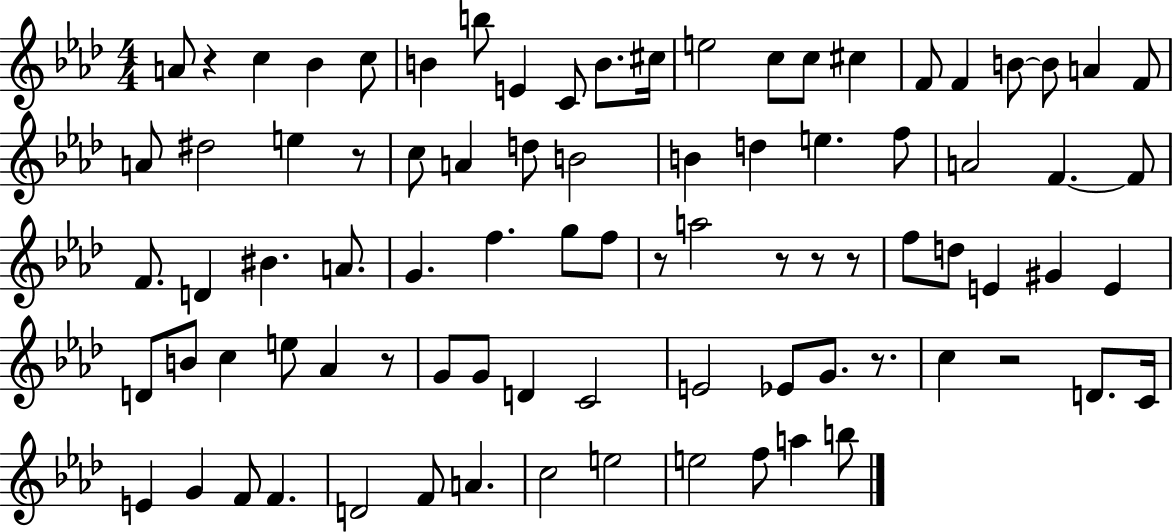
A4/e R/q C5/q Bb4/q C5/e B4/q B5/e E4/q C4/e B4/e. C#5/s E5/h C5/e C5/e C#5/q F4/e F4/q B4/e B4/e A4/q F4/e A4/e D#5/h E5/q R/e C5/e A4/q D5/e B4/h B4/q D5/q E5/q. F5/e A4/h F4/q. F4/e F4/e. D4/q B#4/q. A4/e. G4/q. F5/q. G5/e F5/e R/e A5/h R/e R/e R/e F5/e D5/e E4/q G#4/q E4/q D4/e B4/e C5/q E5/e Ab4/q R/e G4/e G4/e D4/q C4/h E4/h Eb4/e G4/e. R/e. C5/q R/h D4/e. C4/s E4/q G4/q F4/e F4/q. D4/h F4/e A4/q. C5/h E5/h E5/h F5/e A5/q B5/e